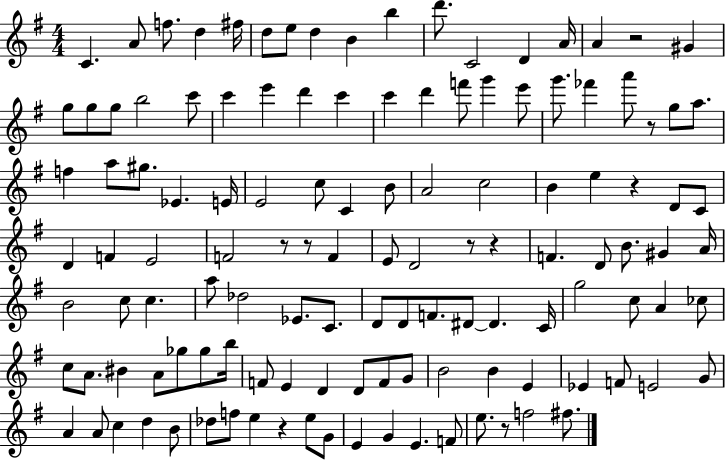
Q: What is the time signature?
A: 4/4